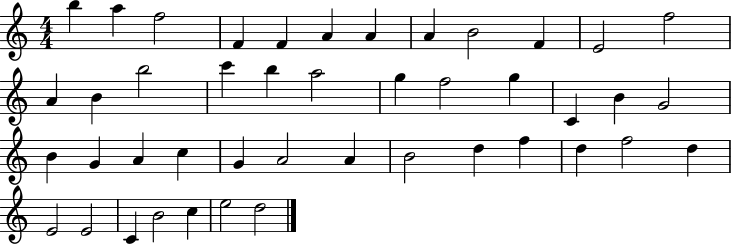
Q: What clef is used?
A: treble